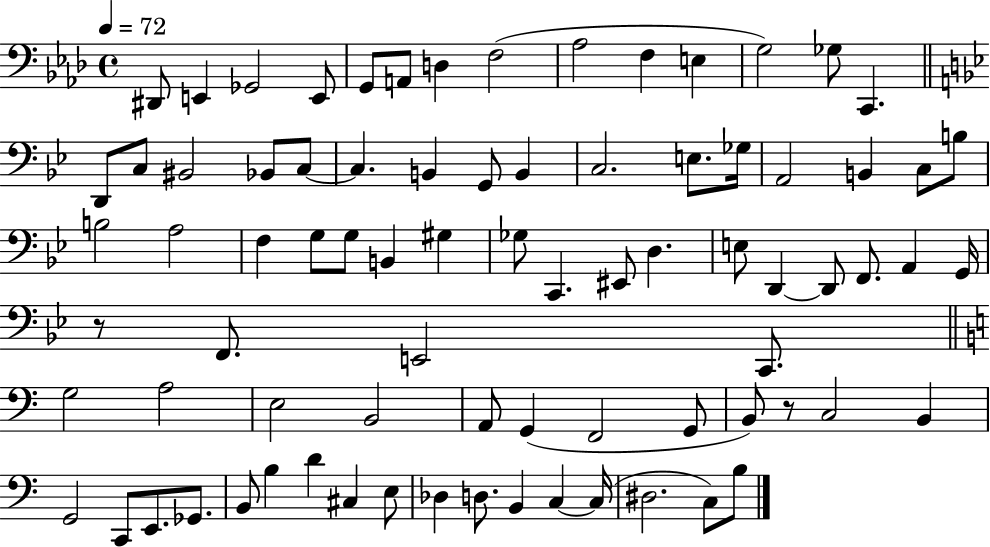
D#2/e E2/q Gb2/h E2/e G2/e A2/e D3/q F3/h Ab3/h F3/q E3/q G3/h Gb3/e C2/q. D2/e C3/e B#2/h Bb2/e C3/e C3/q. B2/q G2/e B2/q C3/h. E3/e. Gb3/s A2/h B2/q C3/e B3/e B3/h A3/h F3/q G3/e G3/e B2/q G#3/q Gb3/e C2/q. E#2/e D3/q. E3/e D2/q D2/e F2/e. A2/q G2/s R/e F2/e. E2/h C2/e. G3/h A3/h E3/h B2/h A2/e G2/q F2/h G2/e B2/e R/e C3/h B2/q G2/h C2/e E2/e. Gb2/e. B2/e B3/q D4/q C#3/q E3/e Db3/q D3/e. B2/q C3/q C3/s D#3/h. C3/e B3/e